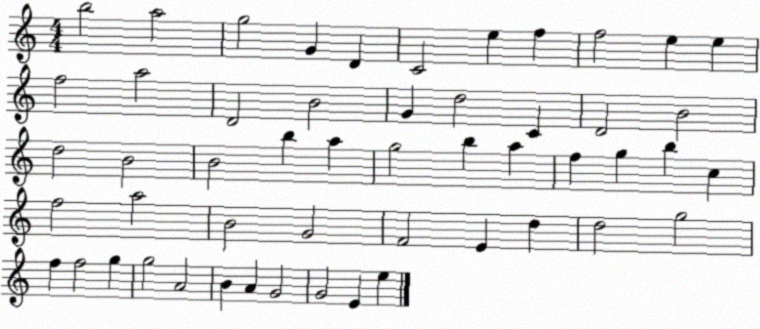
X:1
T:
M:4/4
L:1/8
K:C
b4 a4 | g4 G2 D2 | C4 e2 f2 | f4 e2 e2 |
f4 a4 | D4 B4 | G2 d4 C2 | D4 B4 |
d4 B4 | B4 b2 a2 | g4 b2 a2 | f2 g2 b2 c2 |
f4 a4 | B4 G4 | F4 E2 d2 | d4 g4 |
f2 f4 g2 | g4 A4 | B2 A2 G4 | G4 E2 e2 |]